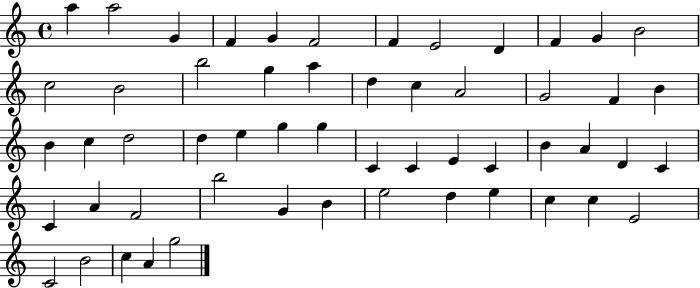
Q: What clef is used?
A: treble